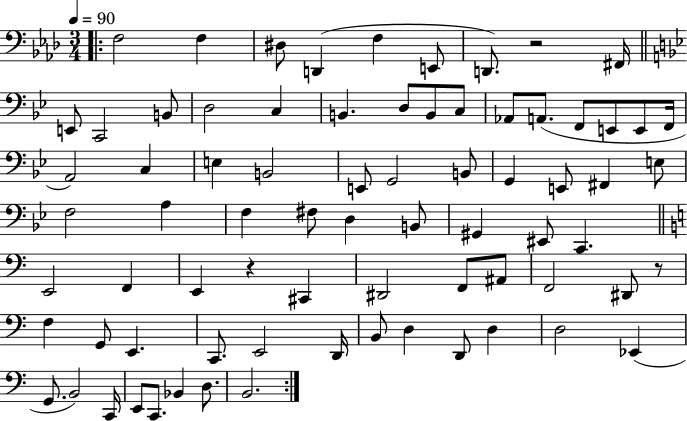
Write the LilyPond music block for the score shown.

{
  \clef bass
  \numericTimeSignature
  \time 3/4
  \key aes \major
  \tempo 4 = 90
  \repeat volta 2 { \bar ".|:" f2 f4 | dis8 d,4( f4 e,8 | d,8.) r2 fis,16 | \bar "||" \break \key g \minor e,8 c,2 b,8 | d2 c4 | b,4. d8 b,8 c8 | aes,8 a,8.( f,8 e,8 e,8 f,16 | \break a,2) c4 | e4 b,2 | e,8 g,2 b,8 | g,4 e,8 fis,4 e8 | \break f2 a4 | f4 fis8 d4 b,8 | gis,4 eis,8 c,4. | \bar "||" \break \key c \major e,2 f,4 | e,4 r4 cis,4 | dis,2 f,8 ais,8 | f,2 dis,8 r8 | \break f4 g,8 e,4. | c,8. e,2 d,16 | b,8 d4 d,8 d4 | d2 ees,4( | \break g,8. b,2) c,16 | e,8 c,8. bes,4 d8. | b,2. | }
}